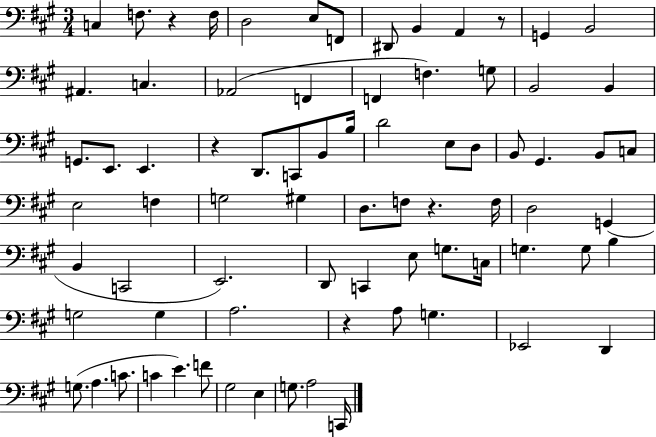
{
  \clef bass
  \numericTimeSignature
  \time 3/4
  \key a \major
  c4 f8. r4 f16 | d2 e8 f,8 | dis,8 b,4 a,4 r8 | g,4 b,2 | \break ais,4. c4. | aes,2( f,4 | f,4 f4.) g8 | b,2 b,4 | \break g,8. e,8. e,4. | r4 d,8. c,8 b,8 b16 | d'2 e8 d8 | b,8 gis,4. b,8 c8 | \break e2 f4 | g2 gis4 | d8. f8 r4. f16 | d2 g,4( | \break b,4 c,2 | e,2.) | d,8 c,4 e8 g8. c16 | g4. g8 b4 | \break g2 g4 | a2. | r4 a8 g4. | ees,2 d,4 | \break g8.( a4. c'8. | c'4 e'4.) f'8 | gis2 e4 | g8. a2 c,16 | \break \bar "|."
}